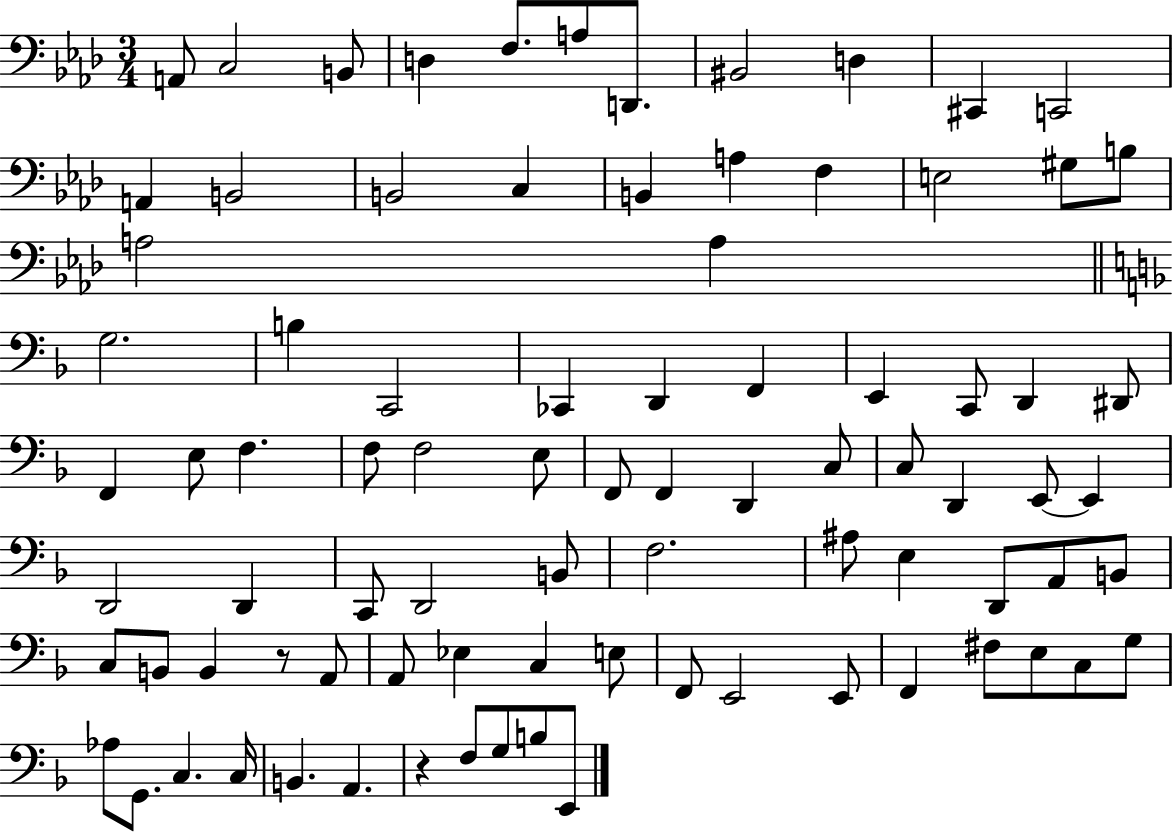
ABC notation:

X:1
T:
M:3/4
L:1/8
K:Ab clef=bass
=A,, C,4 =B,, | =D,2 F,3/2 =A, =D,,3/2 | ^B,,4 =D,2 | ^C,,2 =C,,4 |
=A,,2 =B,,4 | =B,,4 C,2 | =B,,2 =A,2 F,2 | =E,4 ^G, =B, |
=A,4 =A,2 ||
K:F clef=bass
G,6 | =B,2 C,,4 | _C,,2 D,,2 F,,2 | E,,2 C,, D,,2 ^D,, |
F,,2 E, F,3 | F, F,4 E, | F,, F,,2 D,,2 C, | C, D,,2 E,,- E,,2 |
D,,4 D,,2 | C,, D,,4 =B,, | F,6 | ^A, E,2 D,, =A,, =B,, |
C, =B,, =B,,2 z A,, | A,, _E,2 C,2 =E, | F,, E,,4 E,, | F,,2 ^F, E, C, G, |
_A, G,,3/2 C,3 C,/2 | =B,,3 A,,3 | z2 F, G, =B, E,, |]